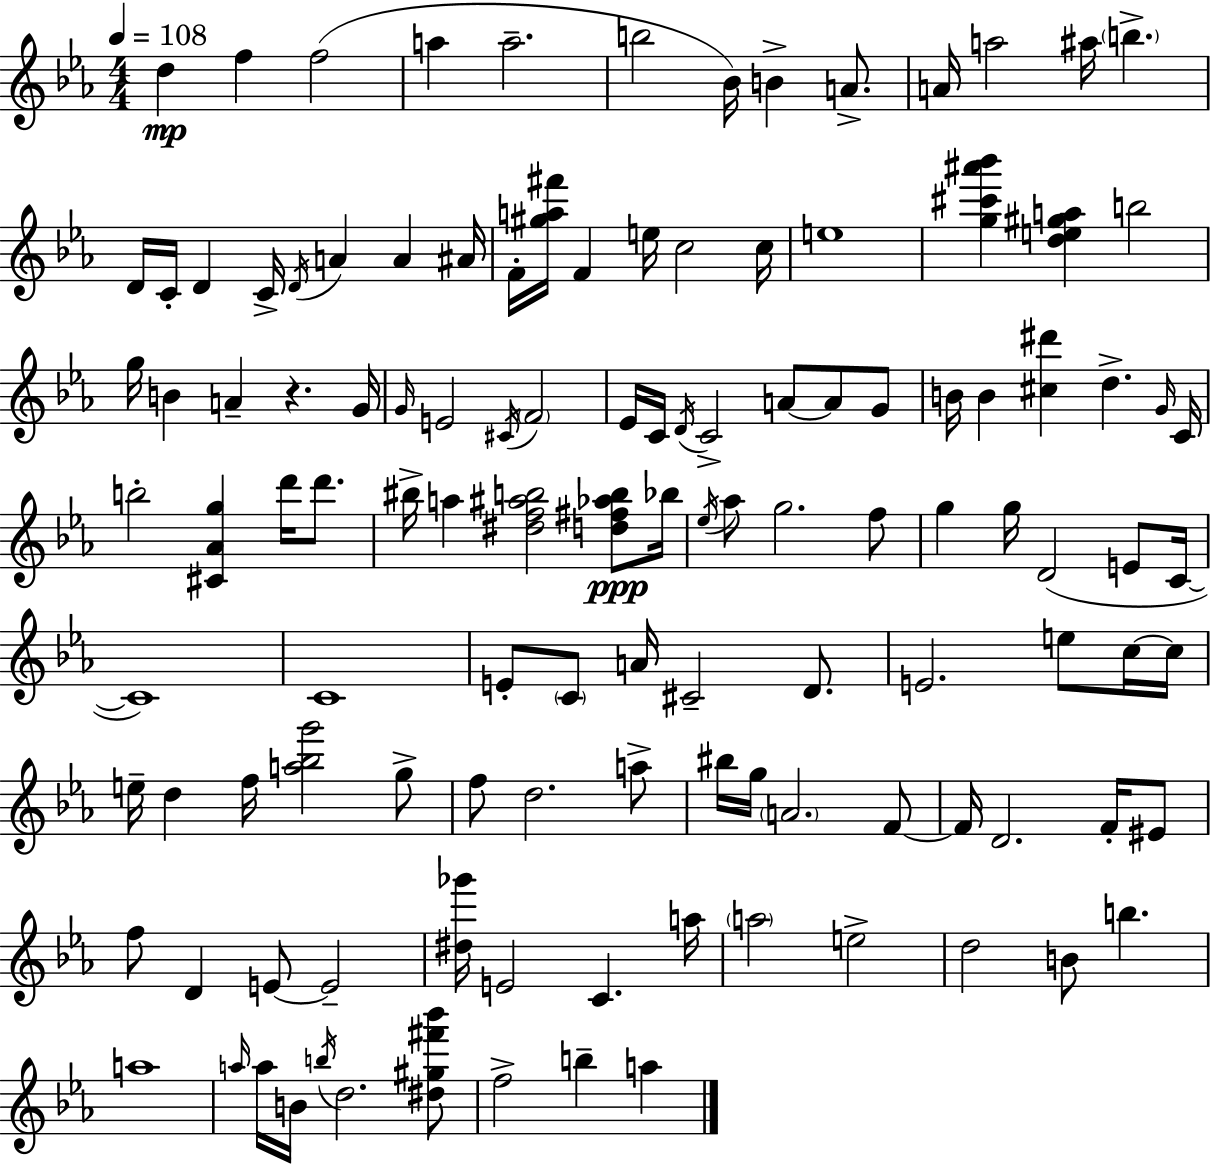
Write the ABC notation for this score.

X:1
T:
M:4/4
L:1/8
Q:1/4=108
K:Cm
!mp!d2 f2 (f4 | =a2 !tenuto!=a6 | =b4 _B/2) !accent!=B2 !accent!=A3/2 | =A/2 =a4 ^a/2 !accent!=b3 |
D/2 .C/2 D2 !accent!C/2 {/D/2} =A2 =A2 ^A/2 | .F/2 [^g=a^f']/2 =F2 =e/2 c4 c/2 | =e8 | [g^c'^a'b']2 [d=e^g=a]2 =b4 |
g/2 =B2 !tenuto!=A2 z3 G/2 | {G/2} =E4 {/^C/2} F4 | E/2 C/2 {/D/2} !accent!C4 =A- =A G | =B/2 =B2 [^c^d']2 !accent!=d3 {G/2} =C/2 |
.=b4 [^CAg]2 d'/2 d'3/2 | !accent!^b/2 =a2 [^df^a=b]4 !ppp![=d^f_a=b] _b/2 | {/e/2} a g6 f | g2 g/2 (D4 =E C/2- |
C8) | C8 | .=E C =A/2 !tenuto!^C4 D3/2 | =E6 =e c/2- c/2 |
!tenuto!=e/2 d2 f/2 [=abg']4 !accent!g | f d6 !accent!=a | ^b/2 g/2 =A6 F- | F/2 D6 .F/2 ^E |
f D2 =E- !tenuto!=E4 | [^d_g']/2 =E4 C3 =a/2 | =a4 !accent!=e4 | d4 =B =b3 |
=a8 | {=a/2} =a/2 =B/2 {/=b/2} d6 [^d^g^f'_b'] | !accent!f4 !tenuto!=b2 =a2 |]